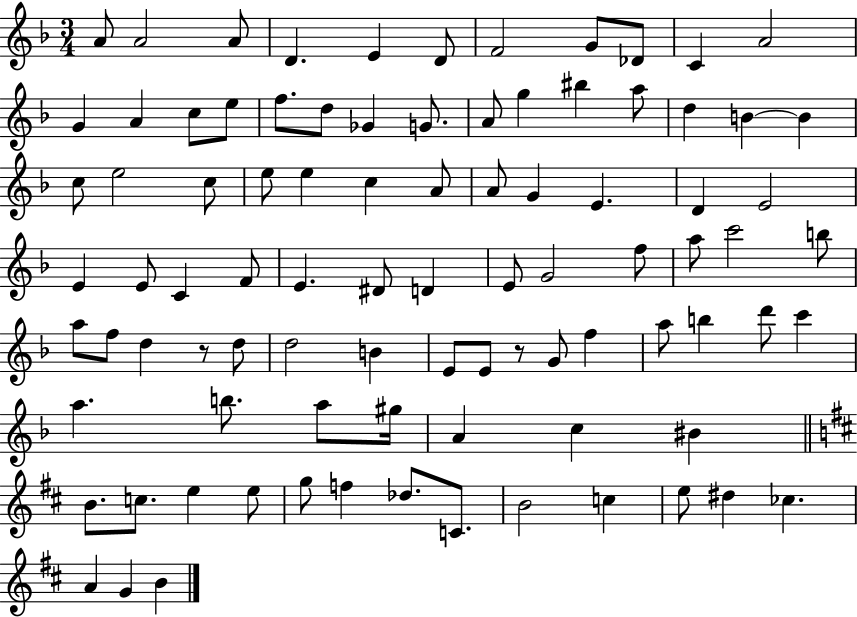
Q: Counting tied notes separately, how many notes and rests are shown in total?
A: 90